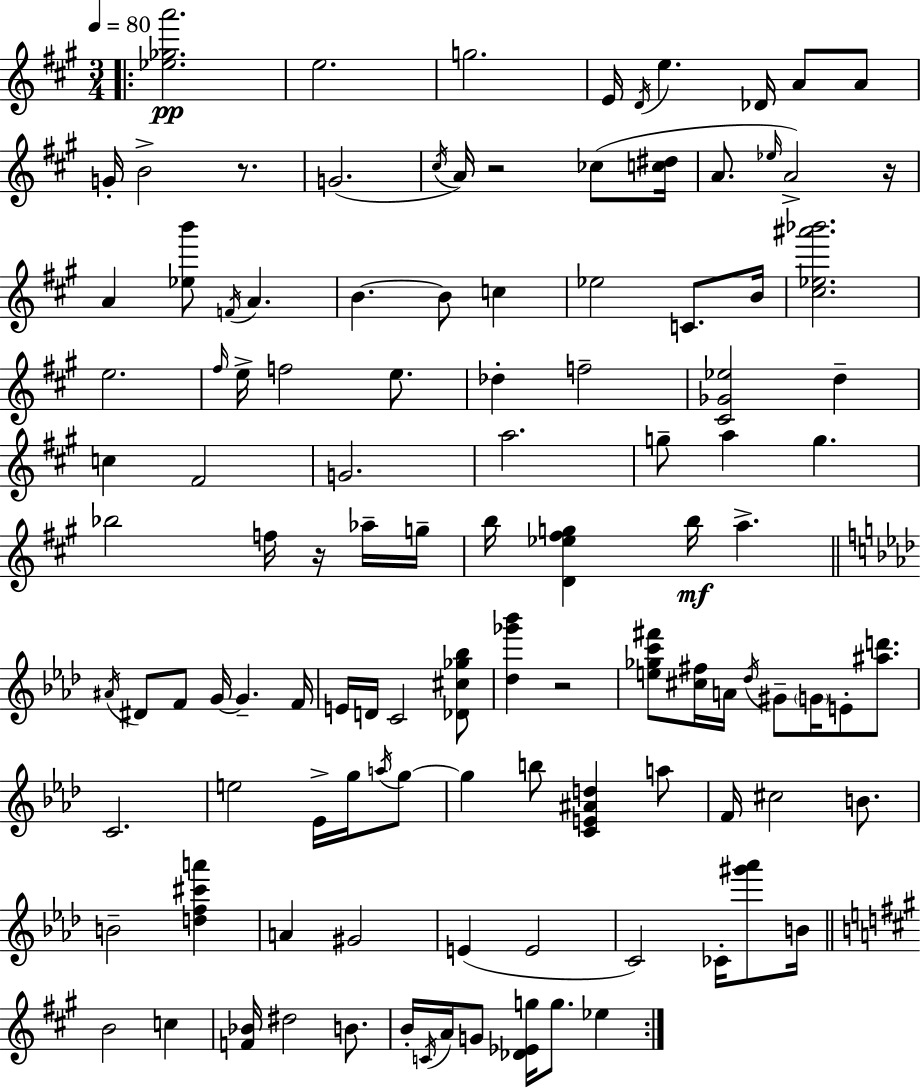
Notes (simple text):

[Eb5,Gb5,A6]/h. E5/h. G5/h. E4/s {D4/s} E5/q. Db4/s A4/e A4/e G4/s B4/h R/e. G4/h. {C#5/s} A4/s R/h Cb5/e [C5,D#5]/s A4/e. {Eb5/s} A4/h R/s A4/q [Eb5,B6]/e {F4/s} A4/q. B4/q. B4/e C5/q Eb5/h C4/e. B4/s [C#5,Eb5,A#6,Bb6]/h. E5/h. {F#5/s} E5/s F5/h E5/e. Db5/q F5/h [C#4,Gb4,Eb5]/h D5/q C5/q F#4/h G4/h. A5/h. G5/e A5/q G5/q. Bb5/h F5/s R/s Ab5/s G5/s B5/s [D4,Eb5,F#5,G5]/q B5/s A5/q. {A#4/s} D#4/e F4/e G4/s G4/q. F4/s E4/s D4/s C4/h [Db4,C#5,Gb5,Bb5]/e [Db5,Gb6,Bb6]/q R/h [E5,Gb5,C6,F#6]/e [C#5,F#5]/s A4/s {Db5/s} G#4/e G4/s E4/e [A#5,D6]/e. C4/h. E5/h Eb4/s G5/s {A5/s} G5/e G5/q B5/e [C4,E4,A#4,D5]/q A5/e F4/s C#5/h B4/e. B4/h [D5,F5,C#6,A6]/q A4/q G#4/h E4/q E4/h C4/h Cb4/s [G#6,Ab6]/e B4/s B4/h C5/q [F4,Bb4]/s D#5/h B4/e. B4/s {C4/s} A4/s G4/e [Db4,Eb4,G5]/s G5/e. Eb5/q